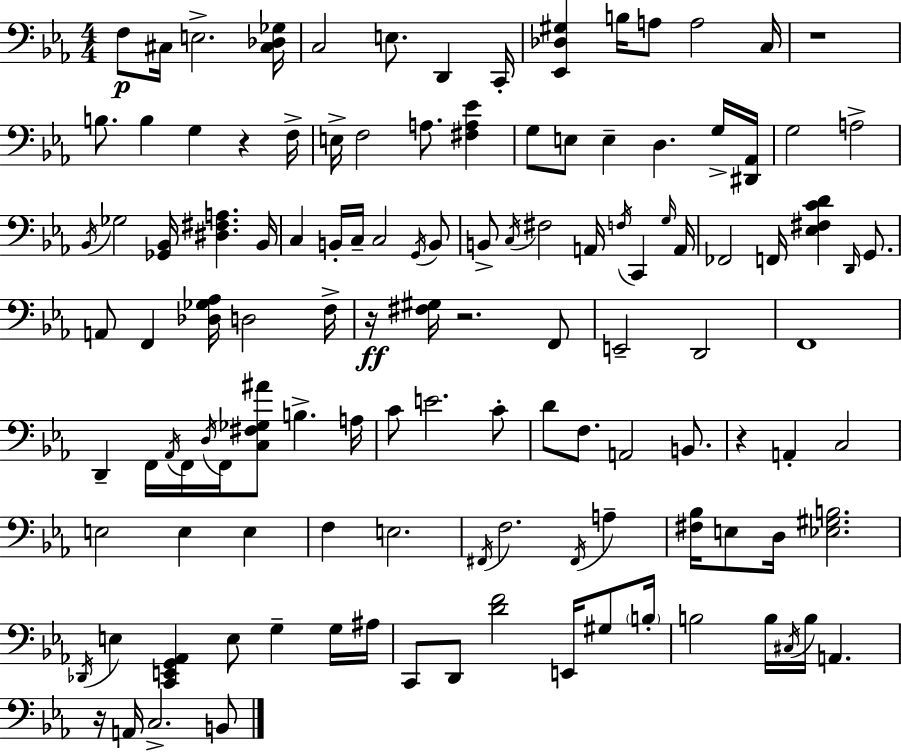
X:1
T:
M:4/4
L:1/8
K:Eb clef=bass
!p!F, ^C,/2 !accent!=E,6 [^C,_D,_G,]/2 | C,4 =E,3/2 D,,2 .C,,/2 | [E,,_D,^G,]2 =B,/2 =A, =A,4 C,/2 | z8 |
=B,3/2 =B,2 G,2 z2 !accent!F,/2 | !accent!=E,/2 F,4 =A,3/2 [^F,=A,_E]2 | G, =E, !tenuto!=E,2 D,3 !accent!G,/2 [^D,,A,,]/2 | G,4 !accent!=A,4 |
{/B,,/2} _G,4 [_G,,B,,]/2 [^D,^F,=A,]3 B,,/2 | C,2 .=B,,/2 !tenuto!C,/2 C,4 {/G,,/2} =B,, | !accent!=B,, {/C,/2} ^F,4 =A,,/2 {/=F,/2} C,,2 {G,/2} =A,,/2 | _F,,4 =F,,/2 [E,^F,CD]2 {D,,/2} G,,3/2 |
=A,, F,,2 [_D,_G,_A,]/2 =D,4 !accent!F,/2 | !ff!z/2 [^F,^G,]/2 z6 =F,, | !tenuto!=E,,4 D,,4 | F,,8 |
!tenuto!D,,2 F,,/2 {/A,,/2} F,,/2 {/D,/2} F,,/2 [C,^F,_G,^A] !accent!=B,3 =A,/2 | C =E6 .C | D F,3/2 =A,,4 =B,,3/2 | z2 .=A,,2 C,4 |
=E,4 =E,2 =E,2 | F,2 =E,6 | {/^F,,/2} =F,6 {/^F,,/2} !tenuto!=A,2 | [^F,B,]/2 =E, D,/2 [_E,^G,=B,]6 |
{/_D,,/2} =E,2 [C,,=E,,G,,A,,]2 =E, !tenuto!G,2 G,/2 ^A,/2 | C,, D,, [DF]4 =E,,/2 ^G, .=B,/2 | =B,4 =B,/2 {/^C,/2} =B,/2 =A,,3 | z/2 =A,,/2 !accent!C,6 =B,, |]